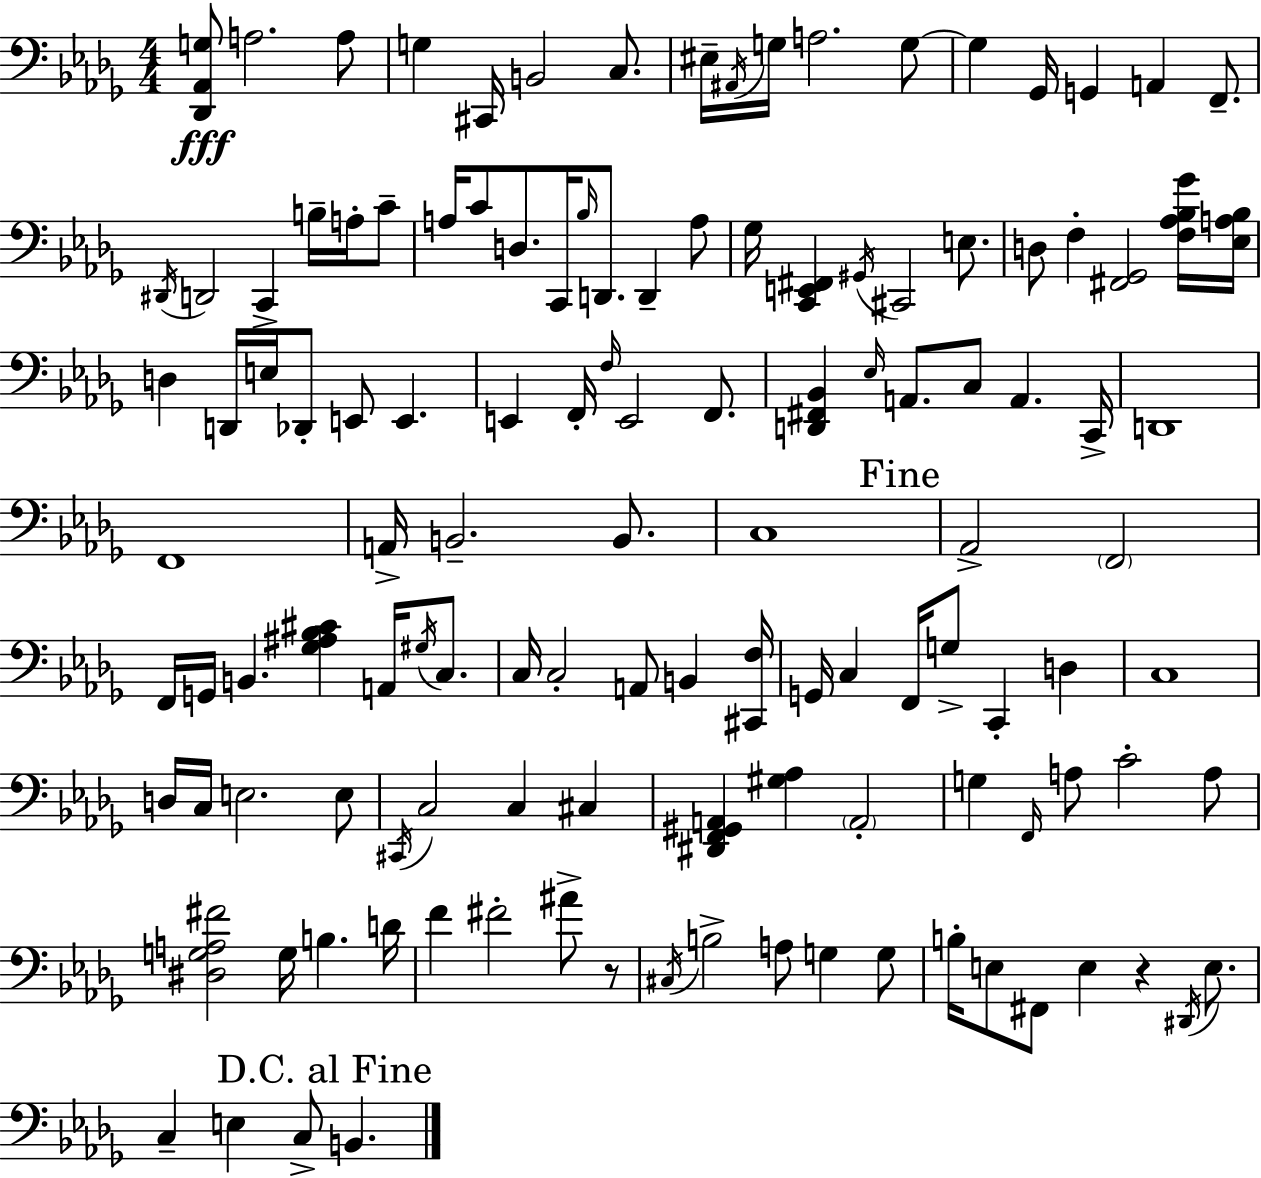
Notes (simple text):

[Db2,Ab2,G3]/e A3/h. A3/e G3/q C#2/s B2/h C3/e. E#3/s {A#2/s} G3/s A3/h. G3/e G3/q Gb2/s G2/q A2/q F2/e. {D#2/s} D2/h C2/q B3/s A3/s C4/e A3/s C4/e D3/e. C2/s {Bb3/s} D2/e. D2/q A3/e Gb3/s [C2,E2,F#2]/q {G#2/s} C#2/h E3/e. D3/e F3/q [F#2,Gb2]/h [F3,Ab3,Bb3,Gb4]/s [Eb3,A3,Bb3]/s D3/q D2/s E3/s Db2/e E2/e E2/q. E2/q F2/s {F3/s} E2/h F2/e. [D2,F#2,Bb2]/q {Eb3/s} A2/e. C3/e A2/q. C2/s D2/w F2/w A2/s B2/h. B2/e. C3/w Ab2/h F2/h F2/s G2/s B2/q. [Gb3,A#3,Bb3,C#4]/q A2/s {G#3/s} C3/e. C3/s C3/h A2/e B2/q [C#2,F3]/s G2/s C3/q F2/s G3/e C2/q D3/q C3/w D3/s C3/s E3/h. E3/e {C#2/s} C3/h C3/q C#3/q [D#2,F2,G#2,A2]/q [G#3,Ab3]/q A2/h G3/q {F2/s} A3/e C4/h A3/e [D#3,G3,A3,F#4]/h G3/s B3/q. D4/s F4/q F#4/h A#4/e R/e {C#3/s} B3/h A3/e G3/q G3/e B3/s E3/e F#2/e E3/q R/q {D#2/s} E3/e. C3/q E3/q C3/e B2/q.